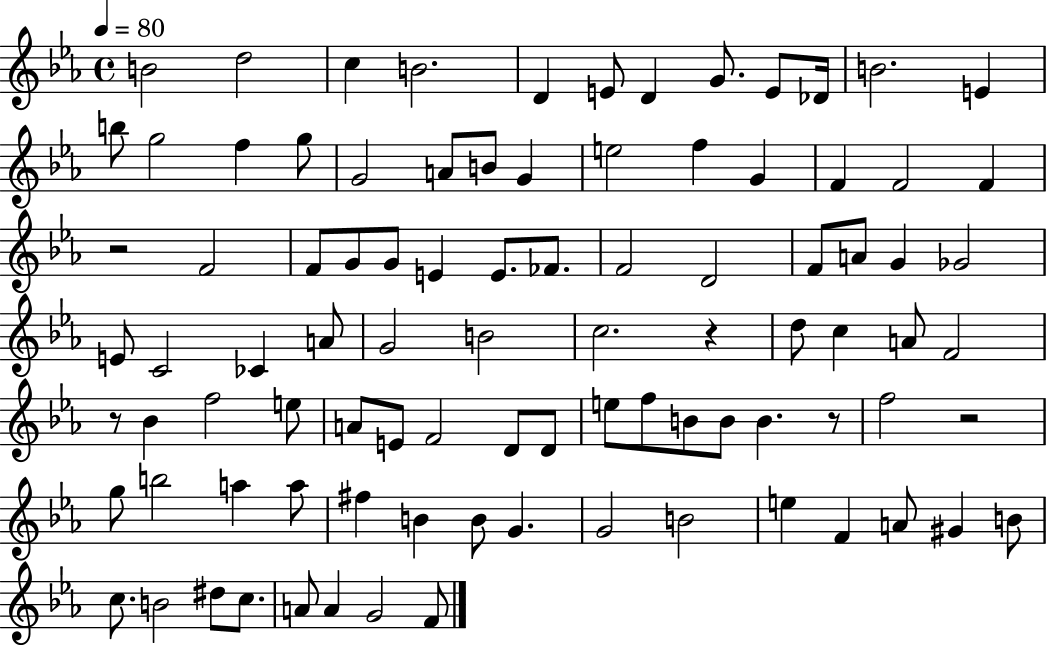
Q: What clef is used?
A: treble